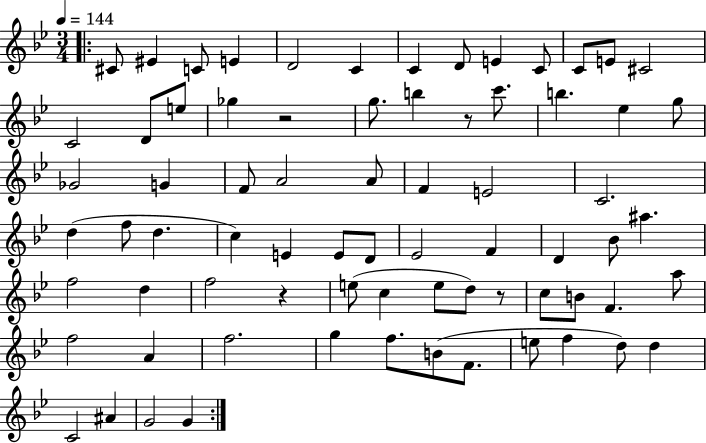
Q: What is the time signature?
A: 3/4